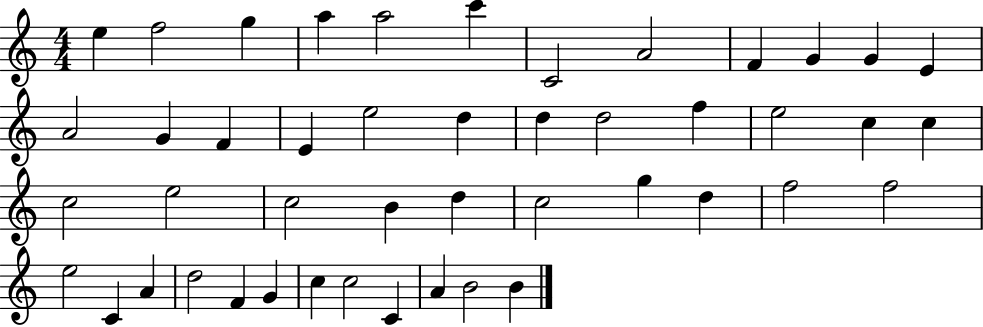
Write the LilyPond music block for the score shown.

{
  \clef treble
  \numericTimeSignature
  \time 4/4
  \key c \major
  e''4 f''2 g''4 | a''4 a''2 c'''4 | c'2 a'2 | f'4 g'4 g'4 e'4 | \break a'2 g'4 f'4 | e'4 e''2 d''4 | d''4 d''2 f''4 | e''2 c''4 c''4 | \break c''2 e''2 | c''2 b'4 d''4 | c''2 g''4 d''4 | f''2 f''2 | \break e''2 c'4 a'4 | d''2 f'4 g'4 | c''4 c''2 c'4 | a'4 b'2 b'4 | \break \bar "|."
}